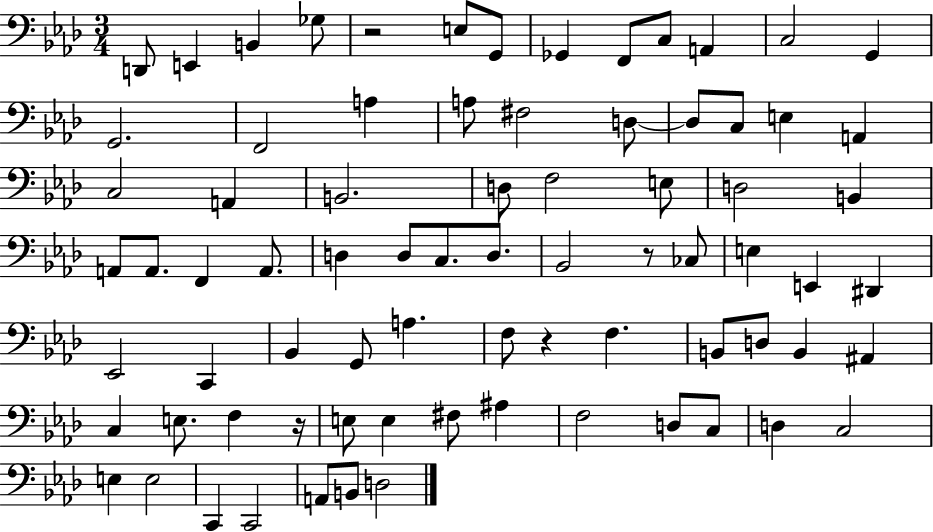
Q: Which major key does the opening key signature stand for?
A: Ab major